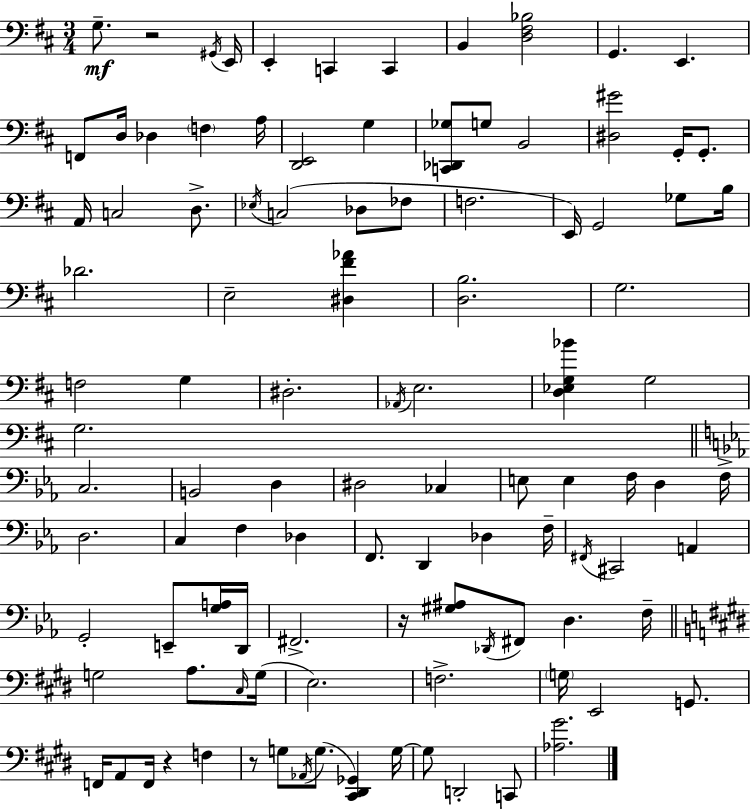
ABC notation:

X:1
T:
M:3/4
L:1/8
K:D clef=bass
!mf!!tenuto!G,3/2 z4 {/^G,,/2} E,,/2 | .E,,2 =C,,2 =C,,2 | B,,2 [D,F,_B,]4 | G,,3 E,,3 |
=F,, D,/2 _D,2 =F,2 A,/2 | [D,,E,,]4 G,2 | [=C,,_D,,_G,] =G, B,,4 | [^D,^G]4 .=G,,/2 .=G,,3/2 |
A,,/2 =C,4 !accent!D,3/2 | {/_E,/2} (=C,4 _D, _F, | =F,6 | E,,/2) G,,4 _G, B,/2 |
_D6 | !tenuto!E,4 [^D,F_A]2 | [D,B,]6 | G,6 |
=F,4 G,2 | .^D,6 | {/_A,,/2} E,6 | [D,_E,G,_B]2 G,4 |
G,6 ||
K:Eb clef=bass
C,6 | =B,,4 D,2 | ^D,4 _C,2 | =E, =E,2 F,/2 D,2 !accent!F,/2 |
D,6 | C,2 F,2 _D,2 | F,,3/2 D,,2 _D,2 !tenuto!F,/2 | {/^F,,/2} ^C,,4 =A,,2 |
.G,,4 !tenuto!=E,, [G,=A,]/2 D,,/2 | !accent!^F,,6 | z/2 [^G,^A,] {/_D,,/2} ^F,, =D,3 !tenuto!=F,/2 ||
K:E clef=bass
=G,4 A,3/2 {C,/2} (=G,/2 | E,6) | !accent!=F,6 | =G,/2 E,,4 =G,,3/2 |
=F,,/2 A,, =F,,/2 z2 =F,2 | z =G, {/_A,,/2} (=G,3/2 [C,,D,,_G,,]2) =G,/2- | =G, .=D,,4 =C,, | [_A,G]6 |]